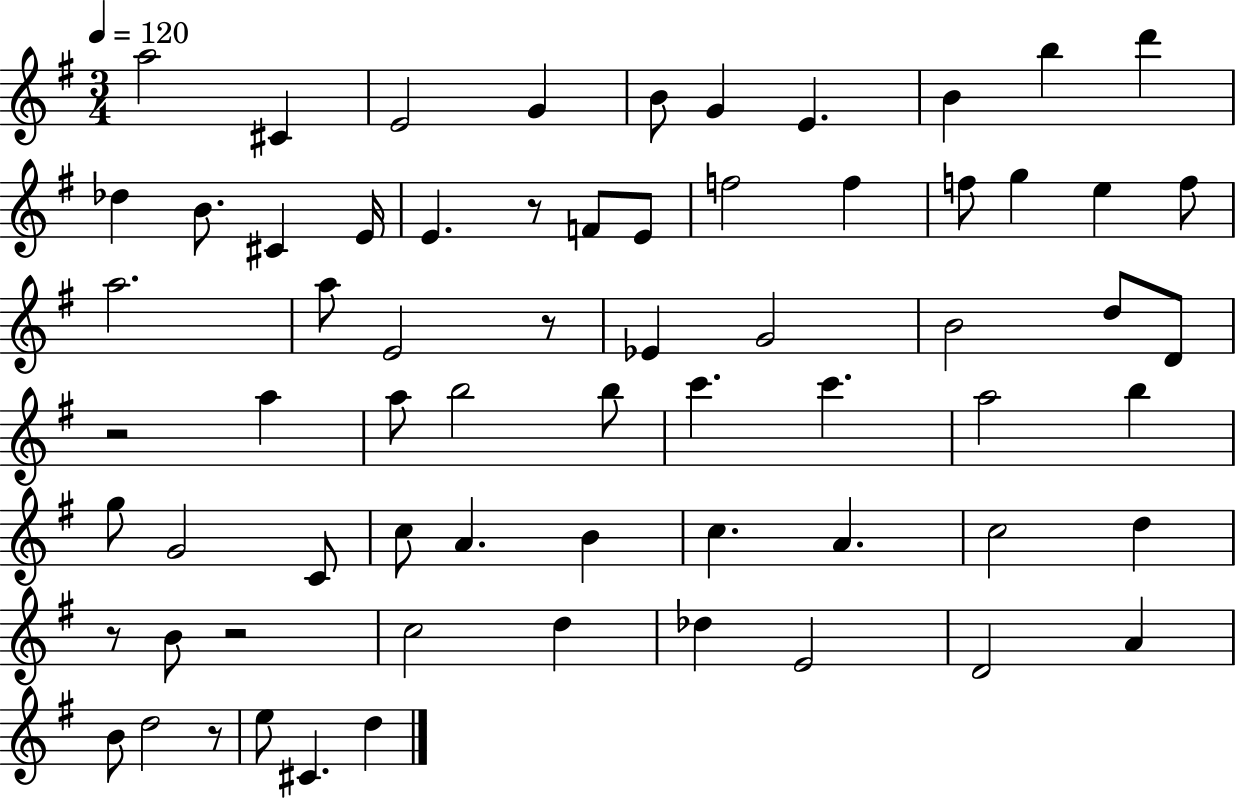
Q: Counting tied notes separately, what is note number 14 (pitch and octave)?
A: E4